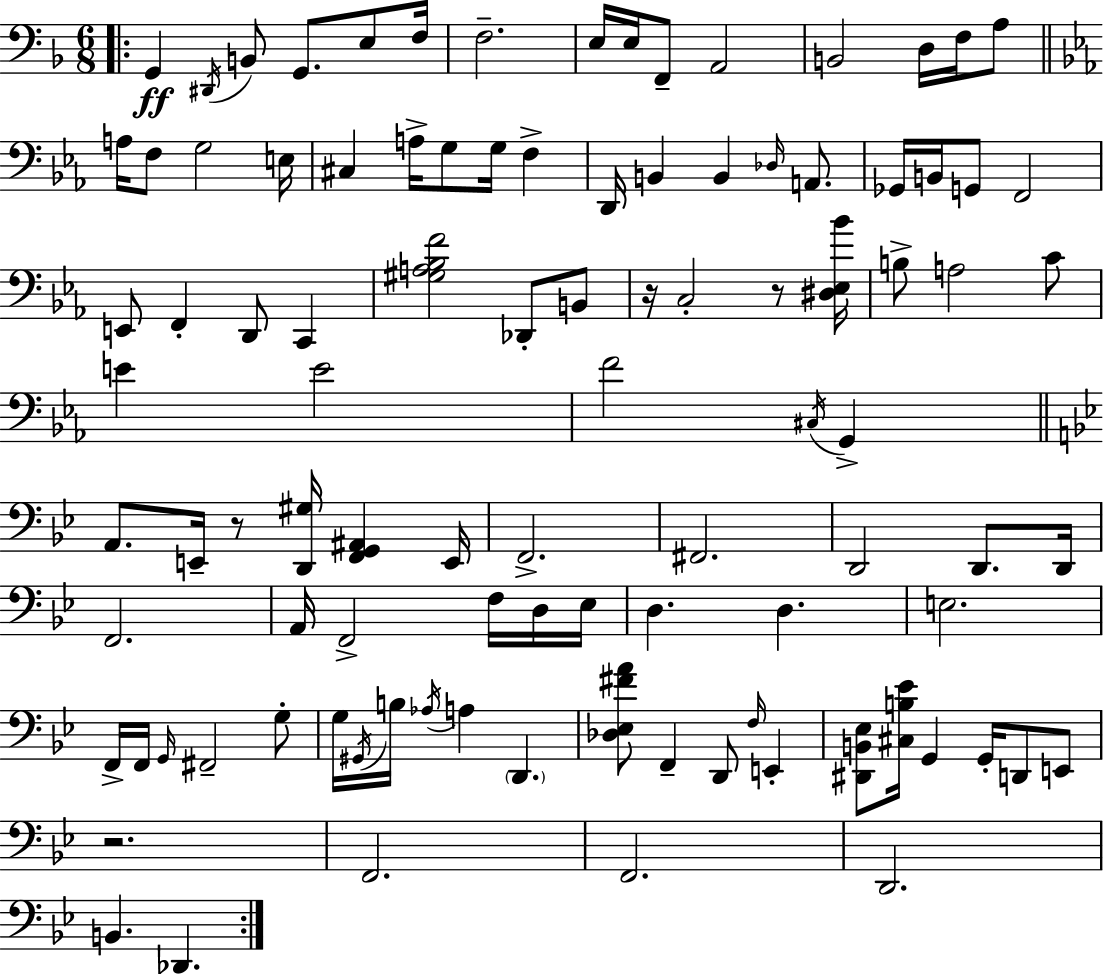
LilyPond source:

{
  \clef bass
  \numericTimeSignature
  \time 6/8
  \key d \minor
  \repeat volta 2 { \bar ".|:" g,4\ff \acciaccatura { dis,16 } b,8 g,8. e8 f16 | f2.-- | e16 e16 f,8-- a,2 | b,2 d16 f16 a8 | \break \bar "||" \break \key ees \major a16 f8 g2 e16 | cis4 a16-> g8 g16 f4-> | d,16 b,4 b,4 \grace { des16 } a,8. | ges,16 b,16 g,8 f,2 | \break e,8 f,4-. d,8 c,4 | <gis a bes f'>2 des,8-. b,8 | r16 c2-. r8 <dis ees bes'>16 | b8-> a2 c'8 | \break e'4 e'2 | f'2 \acciaccatura { cis16 } g,4-> | \bar "||" \break \key bes \major a,8. e,16-- r8 <d, gis>16 <f, g, ais,>4 e,16 | f,2.-> | fis,2. | d,2 d,8. d,16 | \break f,2. | a,16 f,2-> f16 d16 ees16 | d4. d4. | e2. | \break f,16-> f,16 \grace { g,16 } fis,2-- g8-. | g16 \acciaccatura { gis,16 } b16 \acciaccatura { aes16 } a4 \parenthesize d,4. | <des ees fis' a'>8 f,4-- d,8 \grace { f16 } e,4-. | <dis, b, ees>8 <cis b ees'>16 g,4 g,16-. d,8 e,8 | \break r2. | f,2. | f,2. | d,2. | \break b,4. des,4. | }
}